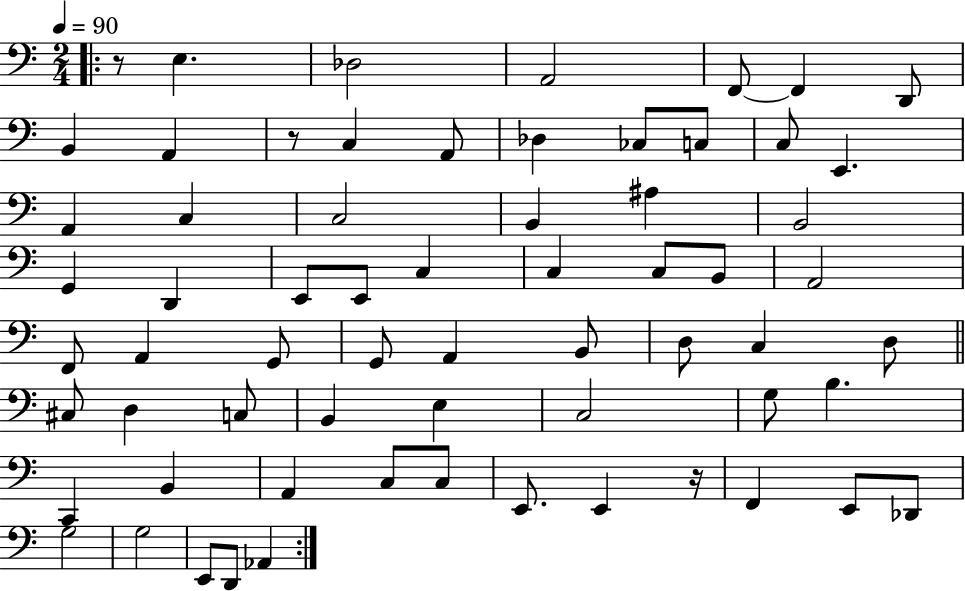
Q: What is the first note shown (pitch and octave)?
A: E3